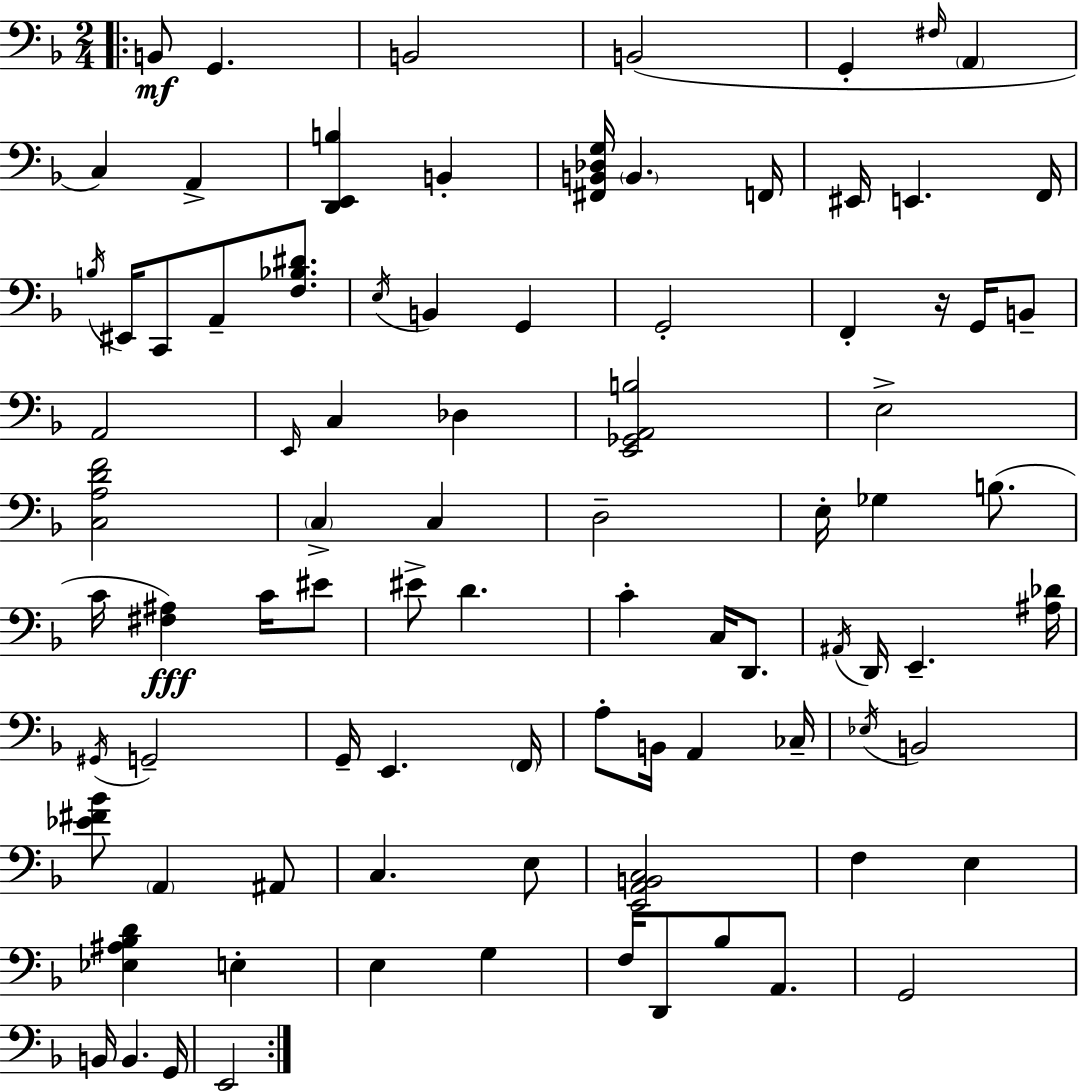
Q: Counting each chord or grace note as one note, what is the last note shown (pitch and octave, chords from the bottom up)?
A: E2